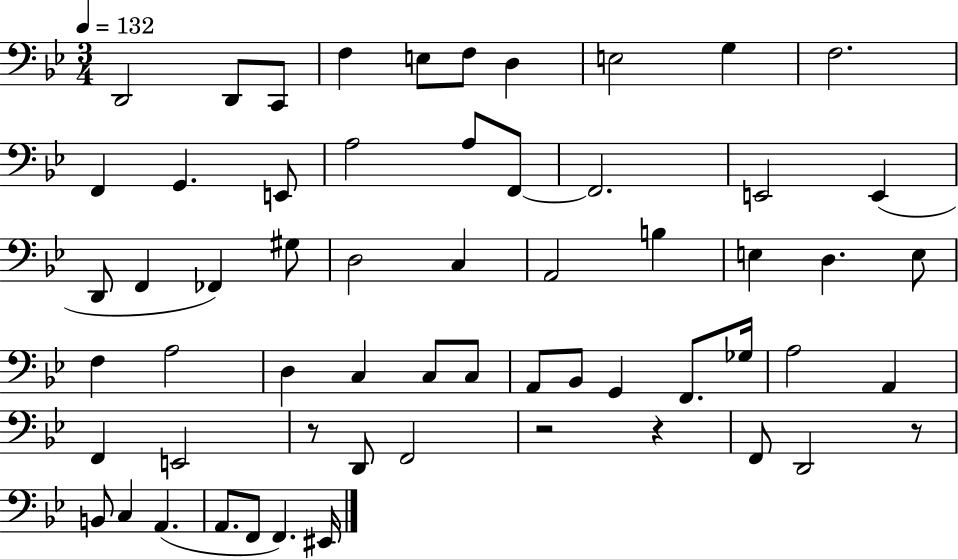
X:1
T:
M:3/4
L:1/8
Q:1/4=132
K:Bb clef=bass
D,,4 D,, C,, | F,2 =E, F, D,2 | =E,4 G,2 | F,6 |
F,,2 G,,3 =E,, | A,4 A, F,,- | F,,6 | =E,,4 (=E,,2 |
D,, F,,2 _F,,2) ^G, | D,4 C,2 | A,,4 =B,2 | =E,2 D,3 =E, |
F,2 A,4 | D,2 C,2 C, C, | A,, B,, G,,2 F,,3/2 _G,/2 | A,4 A,,2 |
F,,2 =E,,4 | z D,, F,,4 | z4 z2 | F,, D,,4 z |
=B,, C,2 (A,,3 | A,,3/2 F,, F,,3) ^E,,/2 |]